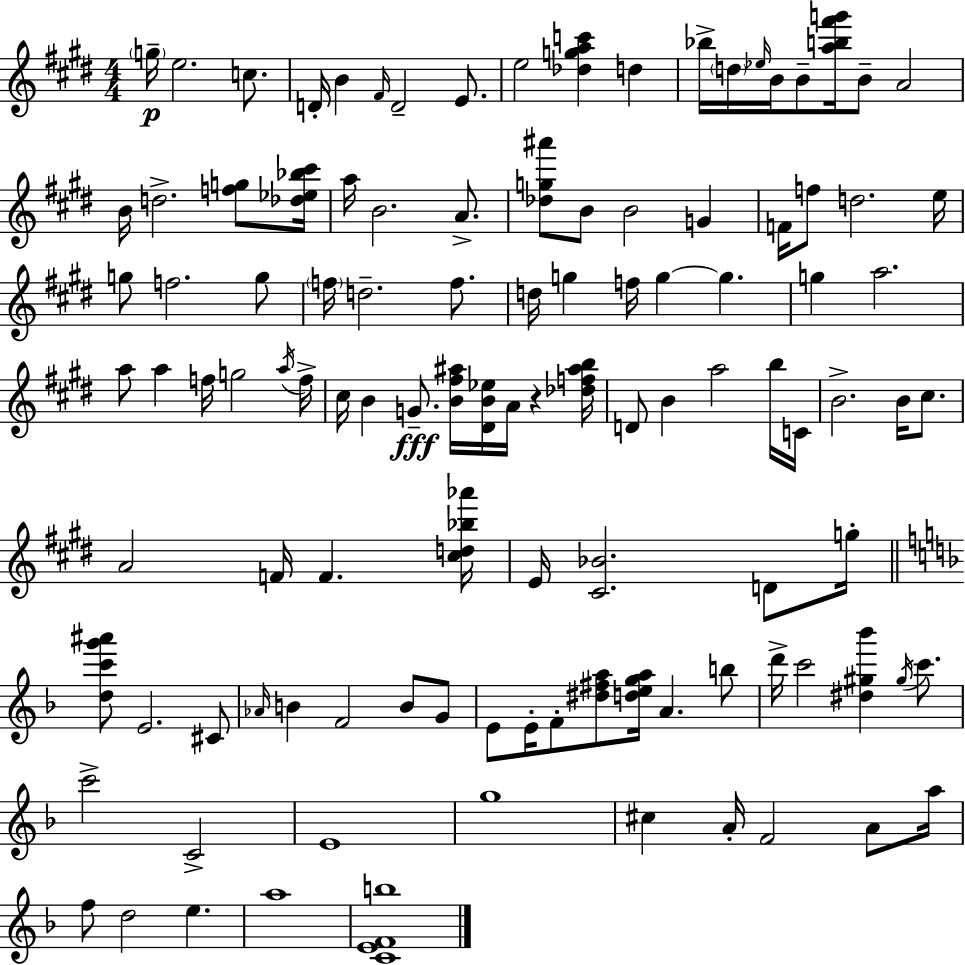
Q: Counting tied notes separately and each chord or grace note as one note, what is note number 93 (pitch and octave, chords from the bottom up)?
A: C6